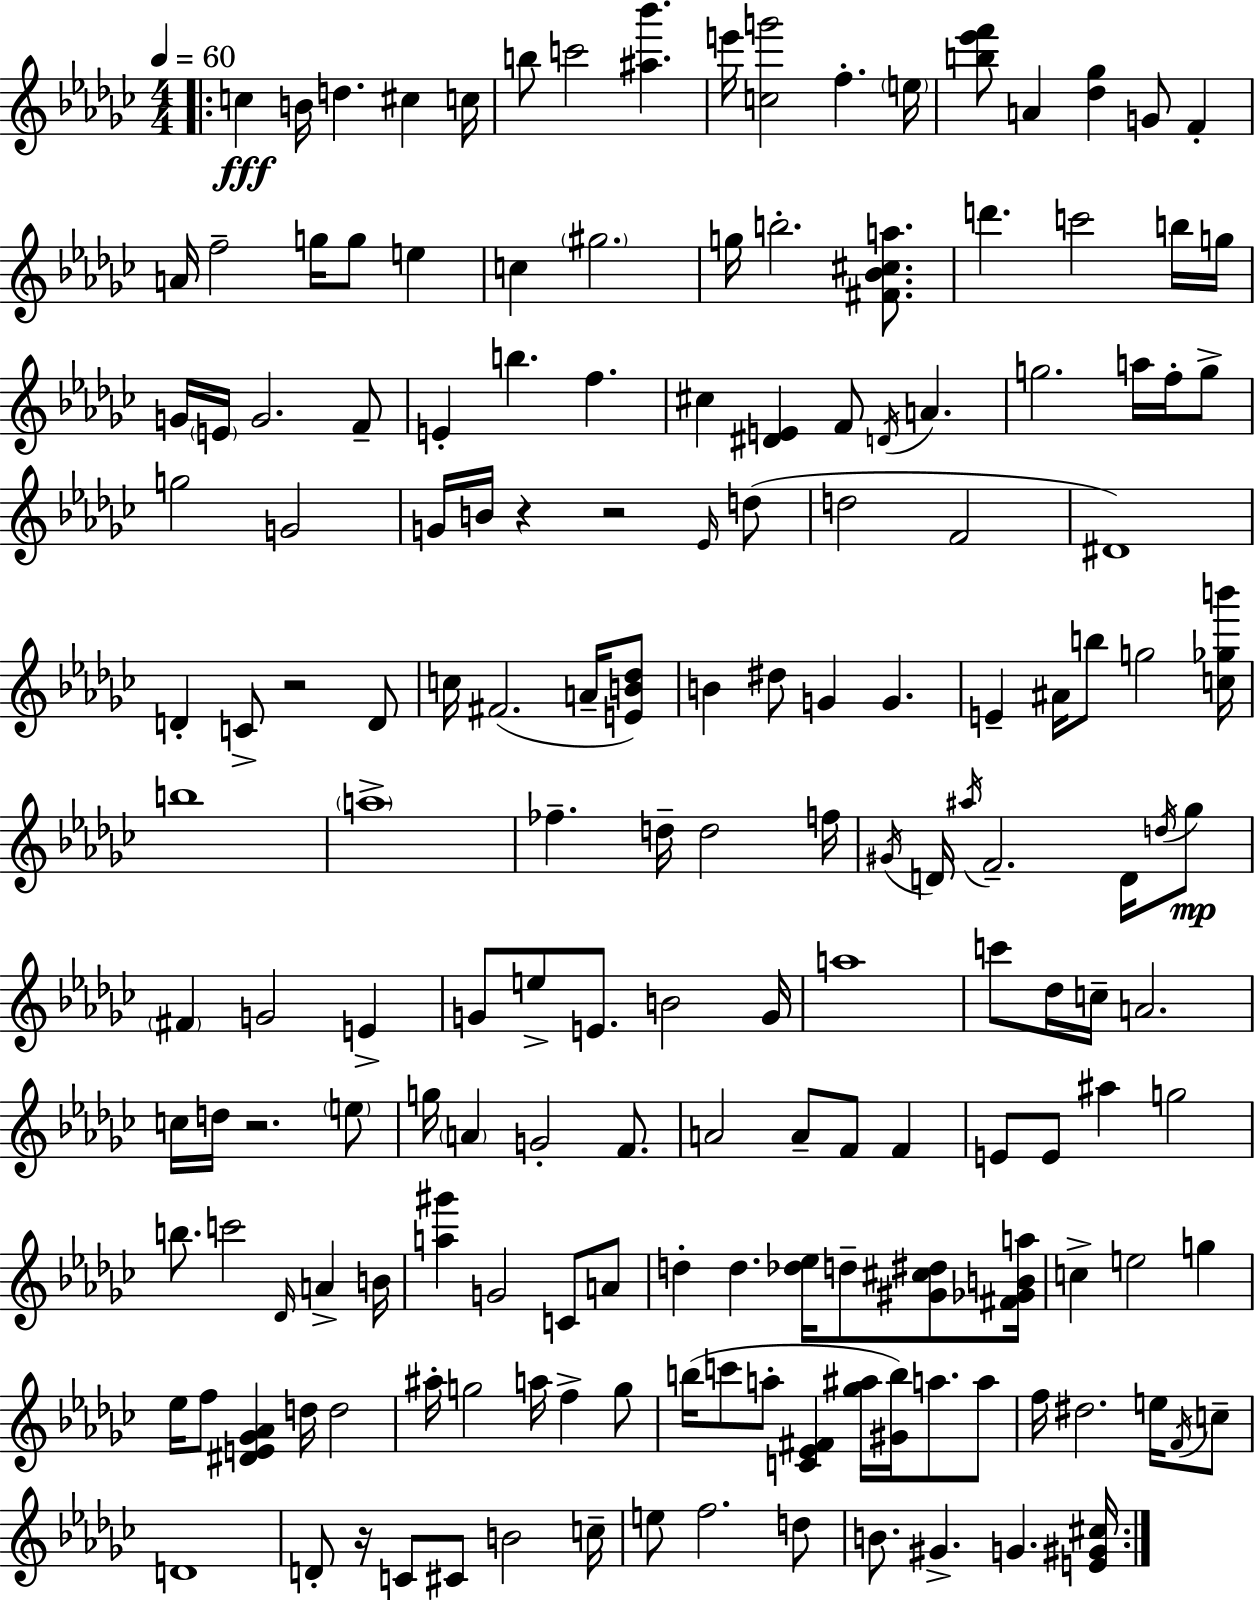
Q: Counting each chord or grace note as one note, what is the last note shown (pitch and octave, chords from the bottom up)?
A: [E4,G#4,C#5]